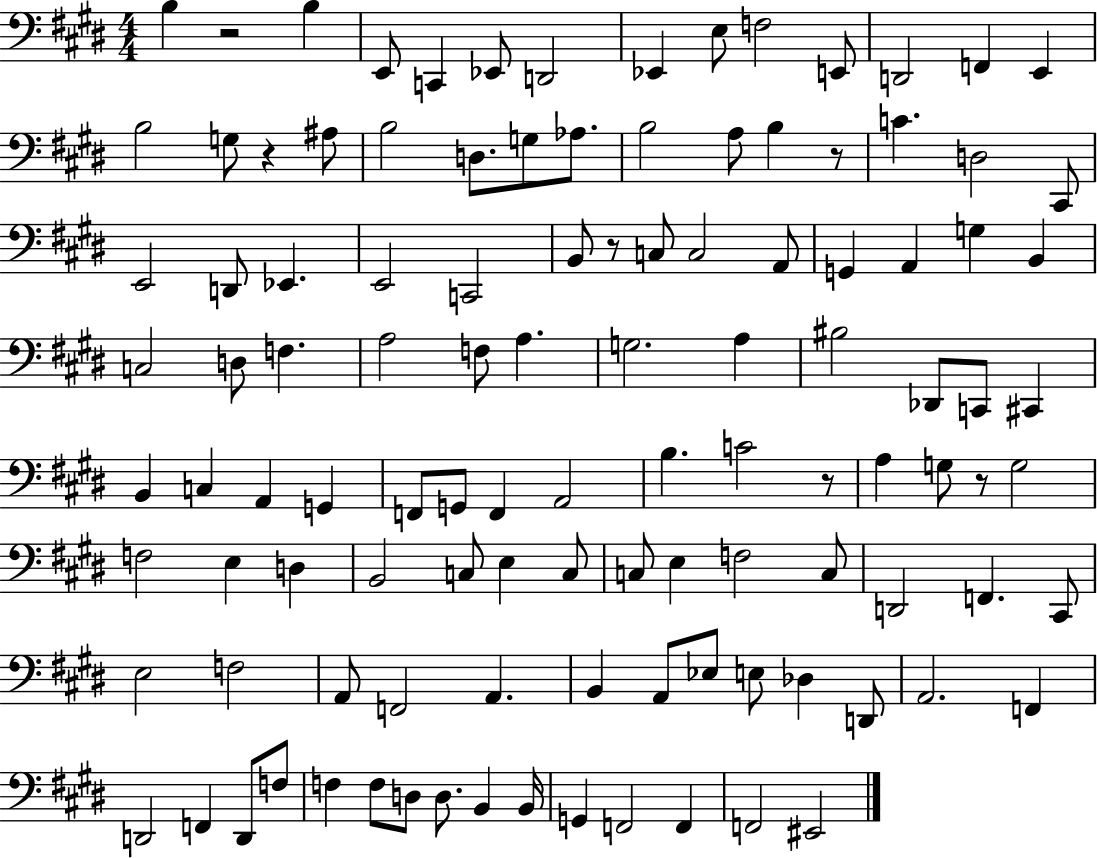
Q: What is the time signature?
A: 4/4